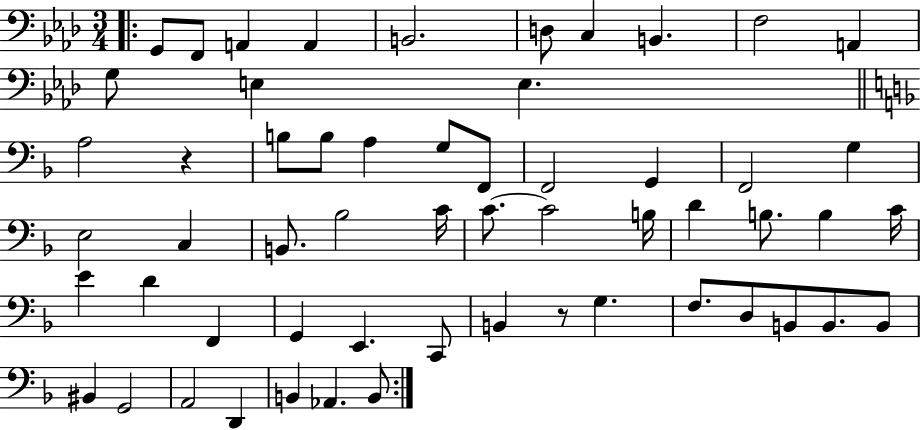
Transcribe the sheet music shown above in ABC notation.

X:1
T:
M:3/4
L:1/8
K:Ab clef=bass
|: G,, F,, =A,,2 =A,,2 | =B,,6 | =D, C,2 =B,,3 | F,4 =A,,2 |
G, =E,2 =E,3 ||
K:F clef=bass
A,4 z2 | =B, =B, A,2 G, F,, | F,,4 G,,2 | F,,4 G,2 |
E,4 C,2 | =B,,3/2 _B,4 C/2 | C3/2- C4 =B,/2 | D2 =B,3/2 =B,2 C/2 |
E2 D2 F,,2 | G,,2 E,,3 C,, | =B,,2 z G,3 | F,3/2 D, =B,, =B,,3/2 =B,, |
^B,,2 G,,4 | A,,4 D,,2 | =B,,2 _A,,3 =B,, :|